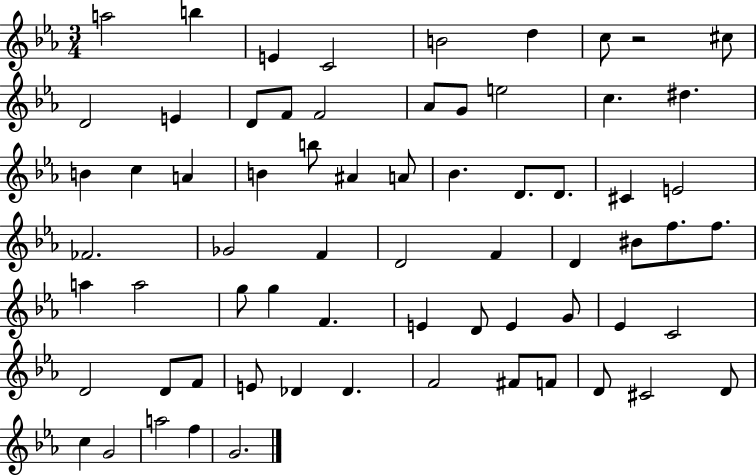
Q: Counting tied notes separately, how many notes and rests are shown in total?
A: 68